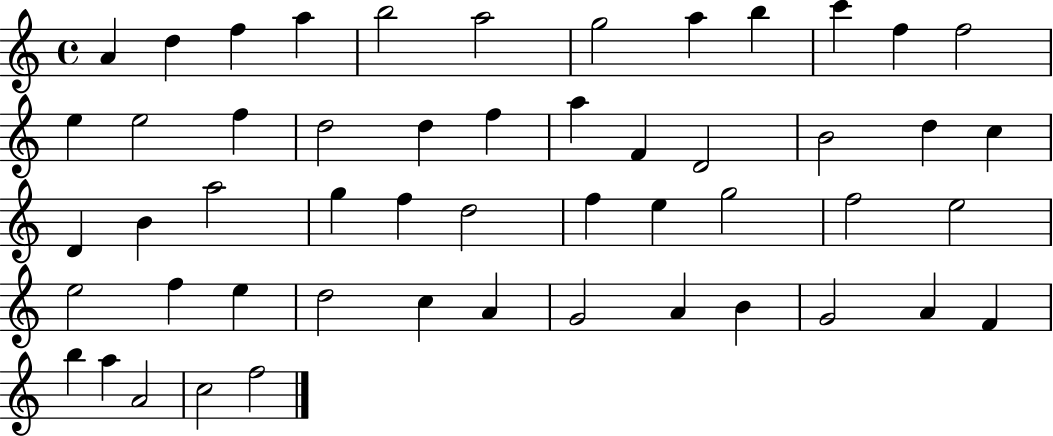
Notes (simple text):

A4/q D5/q F5/q A5/q B5/h A5/h G5/h A5/q B5/q C6/q F5/q F5/h E5/q E5/h F5/q D5/h D5/q F5/q A5/q F4/q D4/h B4/h D5/q C5/q D4/q B4/q A5/h G5/q F5/q D5/h F5/q E5/q G5/h F5/h E5/h E5/h F5/q E5/q D5/h C5/q A4/q G4/h A4/q B4/q G4/h A4/q F4/q B5/q A5/q A4/h C5/h F5/h